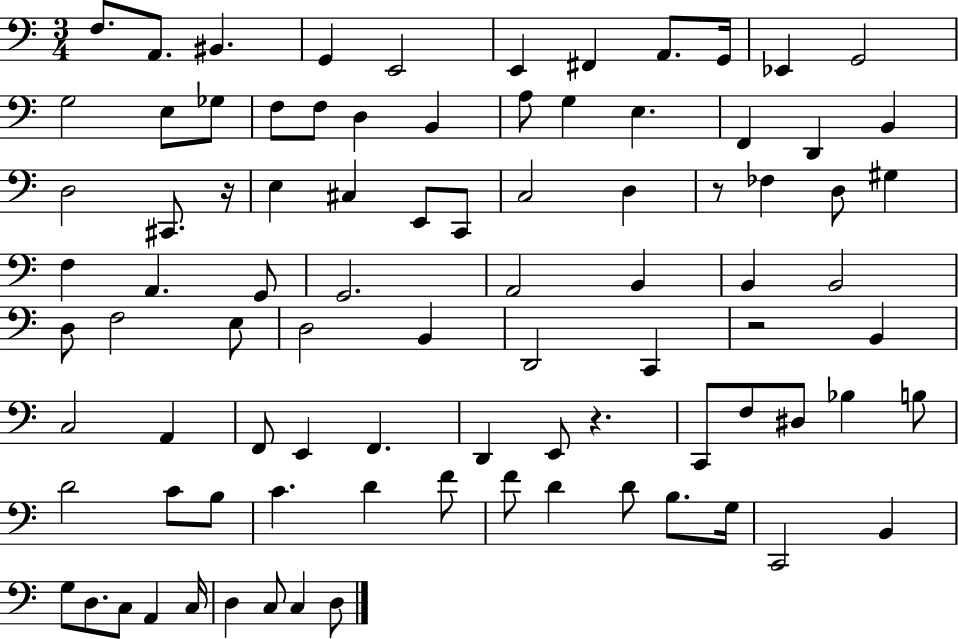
F3/e. A2/e. B#2/q. G2/q E2/h E2/q F#2/q A2/e. G2/s Eb2/q G2/h G3/h E3/e Gb3/e F3/e F3/e D3/q B2/q A3/e G3/q E3/q. F2/q D2/q B2/q D3/h C#2/e. R/s E3/q C#3/q E2/e C2/e C3/h D3/q R/e Fb3/q D3/e G#3/q F3/q A2/q. G2/e G2/h. A2/h B2/q B2/q B2/h D3/e F3/h E3/e D3/h B2/q D2/h C2/q R/h B2/q C3/h A2/q F2/e E2/q F2/q. D2/q E2/e R/q. C2/e F3/e D#3/e Bb3/q B3/e D4/h C4/e B3/e C4/q. D4/q F4/e F4/e D4/q D4/e B3/e. G3/s C2/h B2/q G3/e D3/e. C3/e A2/q C3/s D3/q C3/e C3/q D3/e